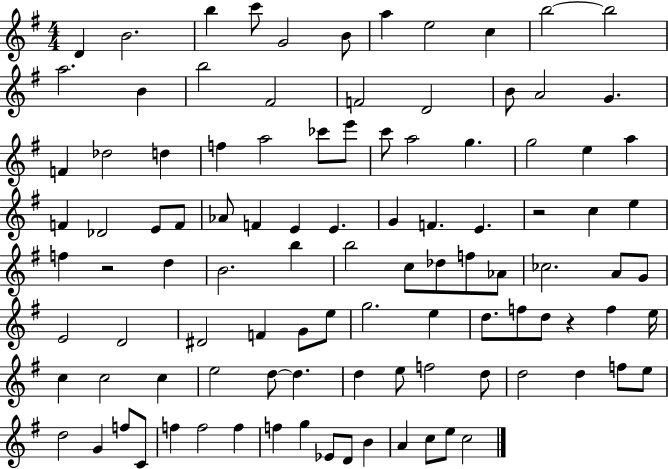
{
  \clef treble
  \numericTimeSignature
  \time 4/4
  \key g \major
  d'4 b'2. | b''4 c'''8 g'2 b'8 | a''4 e''2 c''4 | b''2~ b''2 | \break a''2. b'4 | b''2 fis'2 | f'2 d'2 | b'8 a'2 g'4. | \break f'4 des''2 d''4 | f''4 a''2 ces'''8 e'''8 | c'''8 a''2 g''4. | g''2 e''4 a''4 | \break f'4 des'2 e'8 f'8 | aes'8 f'4 e'4 e'4. | g'4 f'4. e'4. | r2 c''4 e''4 | \break f''4 r2 d''4 | b'2. b''4 | b''2 c''8 des''8 f''8 aes'8 | ces''2. a'8 g'8 | \break e'2 d'2 | dis'2 f'4 g'8 e''8 | g''2. e''4 | d''8. f''8 d''8 r4 f''4 e''16 | \break c''4 c''2 c''4 | e''2 d''8~ d''4. | d''4 e''8 f''2 d''8 | d''2 d''4 f''8 e''8 | \break d''2 g'4 f''8 c'8 | f''4 f''2 f''4 | f''4 g''4 ees'8 d'8 b'4 | a'4 c''8 e''8 c''2 | \break \bar "|."
}